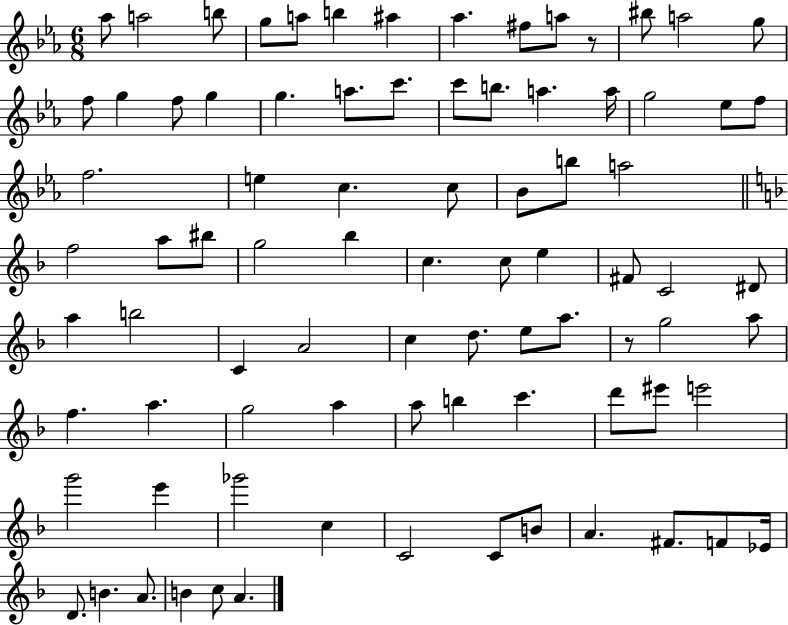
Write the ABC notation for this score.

X:1
T:
M:6/8
L:1/8
K:Eb
a =a4 =b | g =a =b2 ^a2 | a3 ^f =a z | ^b =a4 g |
f g2 f g2 | g3 =a3/2 c'3/2 | c' =b3/2 =a3 =a/2 | g4 e f |
f6 | =e2 c3 c | B =b =a4 ||
K:Dm
f4 a ^b | g4 b2 | c3 c e2 | ^F C4 ^D |
a2 =b4 | C2 A4 | c2 d3/2 e a3/2 | z g4 a |
f3 a3 | g4 a2 | a =b2 c'3 | d' ^e' =e'4 |
g'4 e'2 | _g'4 c2 | C4 C =B | A3 ^F3/2 =F _E/2 |
D3/2 =B3 A3/2 | =B2 c A3 |]